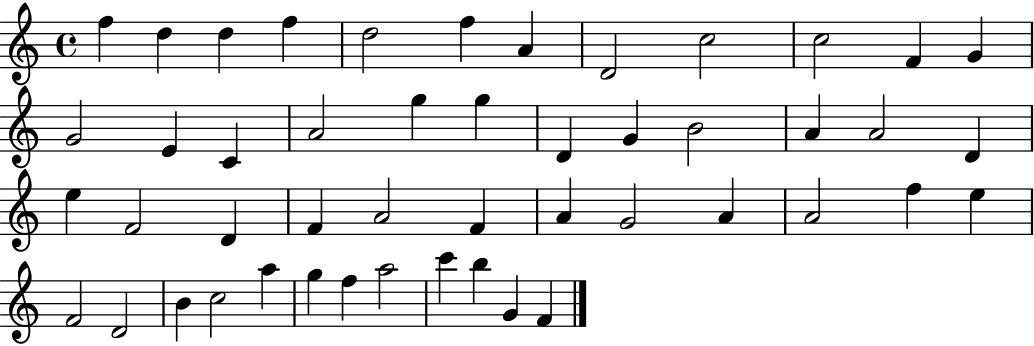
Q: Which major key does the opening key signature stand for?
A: C major